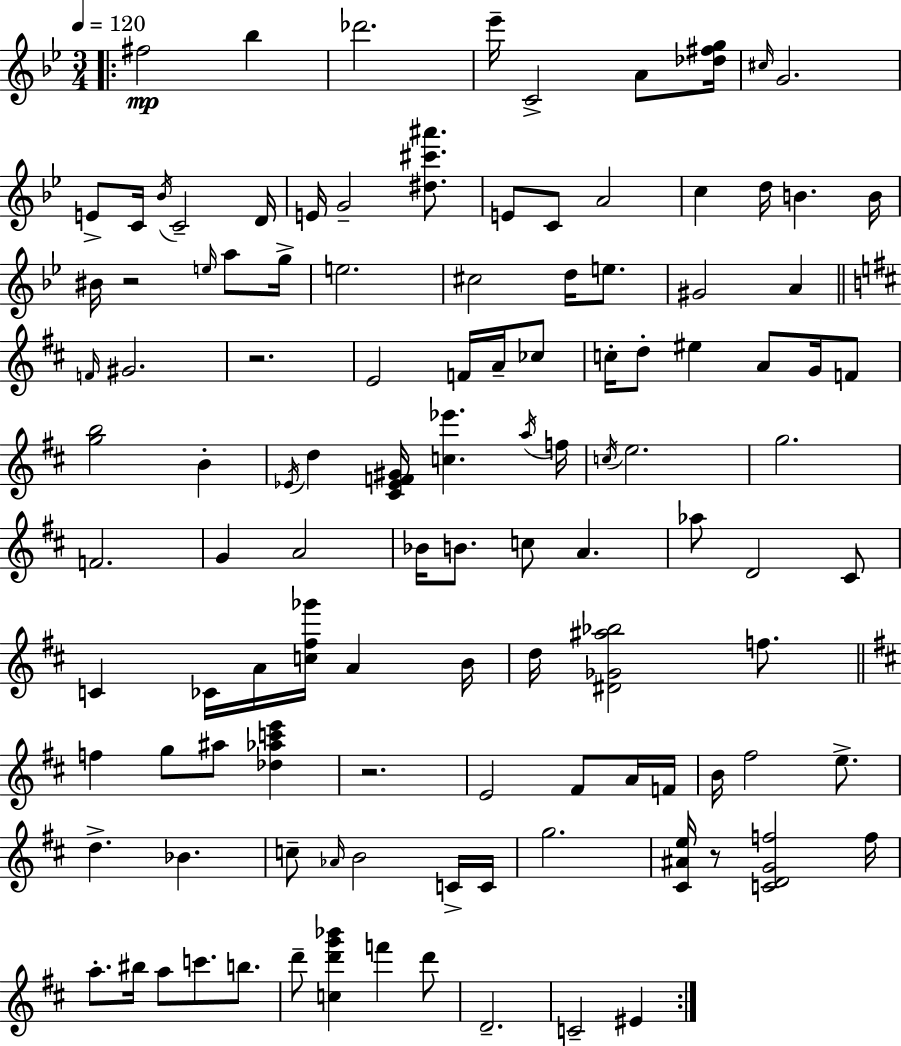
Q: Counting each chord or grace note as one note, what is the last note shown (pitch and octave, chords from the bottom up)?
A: E#4